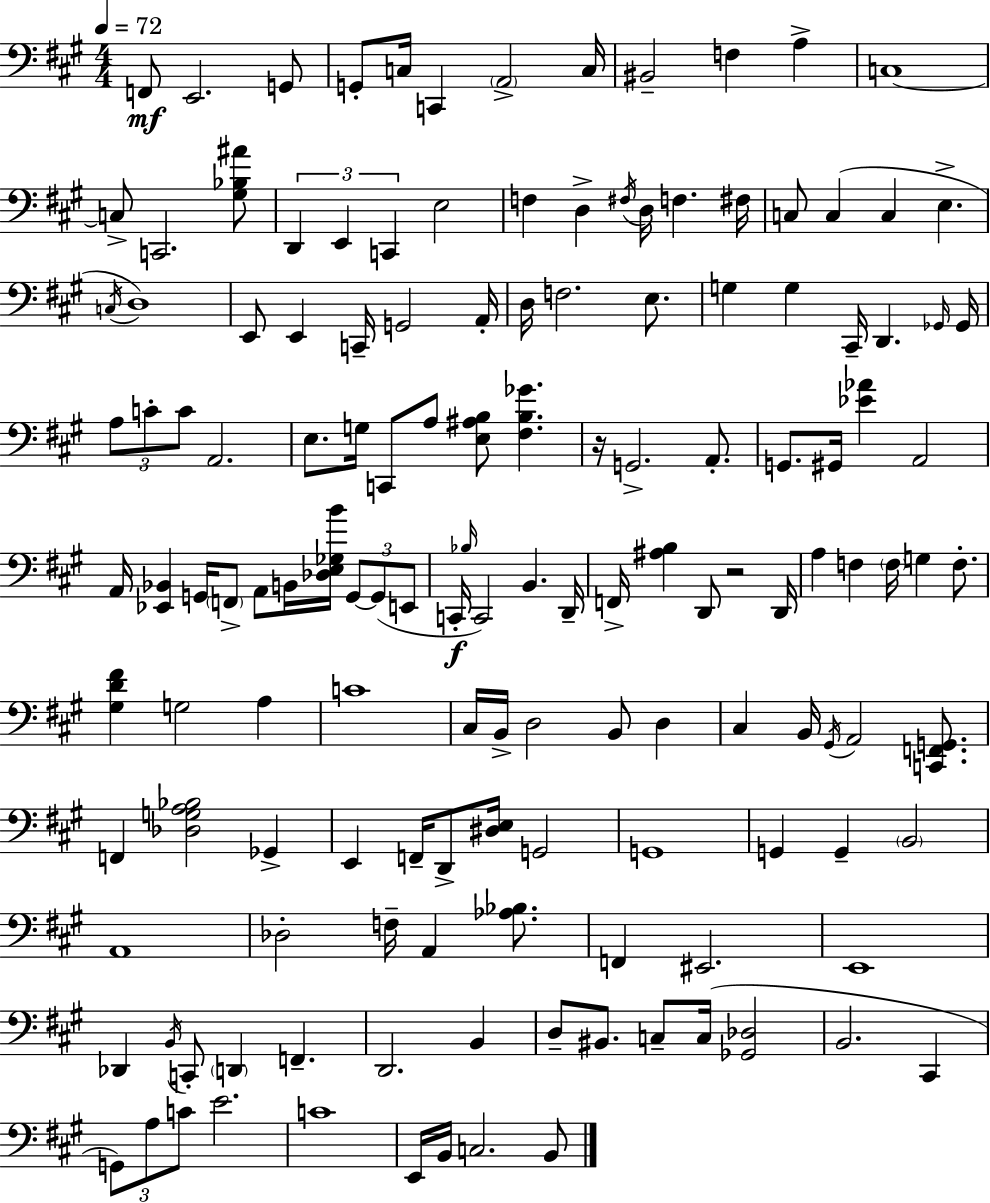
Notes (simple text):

F2/e E2/h. G2/e G2/e C3/s C2/q A2/h C3/s B#2/h F3/q A3/q C3/w C3/e C2/h. [G#3,Bb3,A#4]/e 3(D2/q E2/q C2/q) E3/h F3/q D3/q {F#3/s} D3/s F3/q. F#3/s C3/e C3/q C3/q E3/q. {C3/s} D3/w E2/e E2/q C2/s G2/h A2/s D3/s F3/h. E3/e. G3/q G3/q C#2/s D2/q. {Gb2/s} Gb2/s 3(A3/e C4/e C4/e) A2/h. E3/e. G3/s C2/e A3/e [E3,A#3,B3]/e [F#3,B3,Gb4]/q. R/s G2/h. A2/e. G2/e. G#2/s [Eb4,Ab4]/q A2/h A2/s [Eb2,Bb2]/q G2/s F2/e A2/e B2/s [Db3,E3,Gb3,B4]/s 3(G2/e G2/e E2/e) C2/s {Bb3/s} C2/h B2/q. D2/s F2/s [A#3,B3]/q D2/e R/h D2/s A3/q F3/q F3/s G3/q F3/e. [G#3,D4,F#4]/q G3/h A3/q C4/w C#3/s B2/s D3/h B2/e D3/q C#3/q B2/s {G#2/s} A2/h [C2,F2,G2]/e. F2/q [Db3,G3,A3,Bb3]/h Gb2/q E2/q F2/s D2/e [D#3,E3]/s G2/h G2/w G2/q G2/q B2/h A2/w Db3/h F3/s A2/q [Ab3,Bb3]/e. F2/q E#2/h. E2/w Db2/q {B2/s} C2/e D2/q F2/q. D2/h. B2/q D3/e B#2/e. C3/e C3/s [Gb2,Db3]/h B2/h. C#2/q 3(G2/e A3/e C4/e) E4/h. C4/w E2/s B2/s C3/h. B2/e